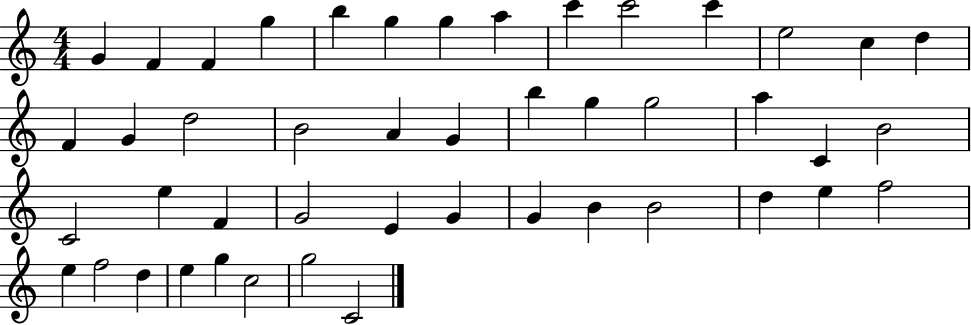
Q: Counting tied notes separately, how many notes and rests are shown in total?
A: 46